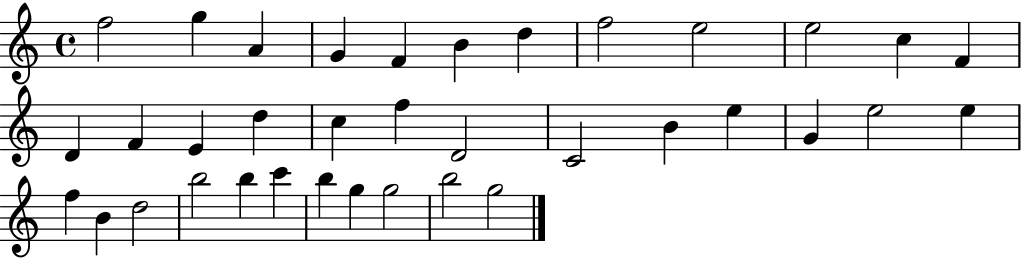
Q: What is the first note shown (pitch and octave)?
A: F5